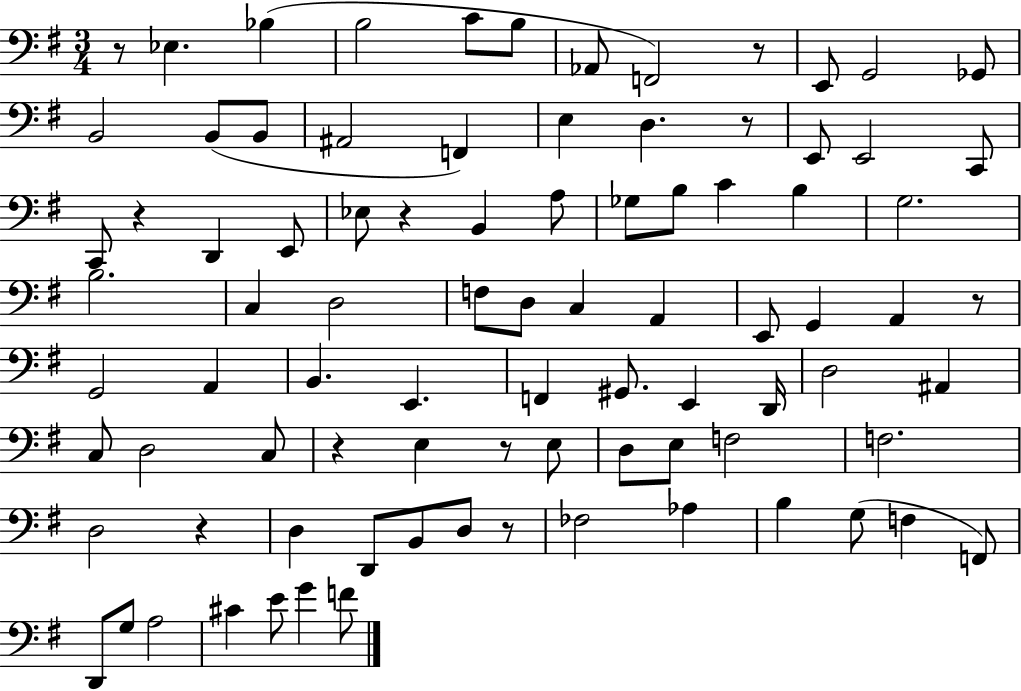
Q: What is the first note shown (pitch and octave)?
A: Eb3